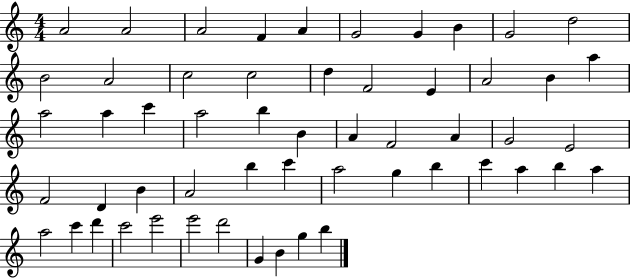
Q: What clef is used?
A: treble